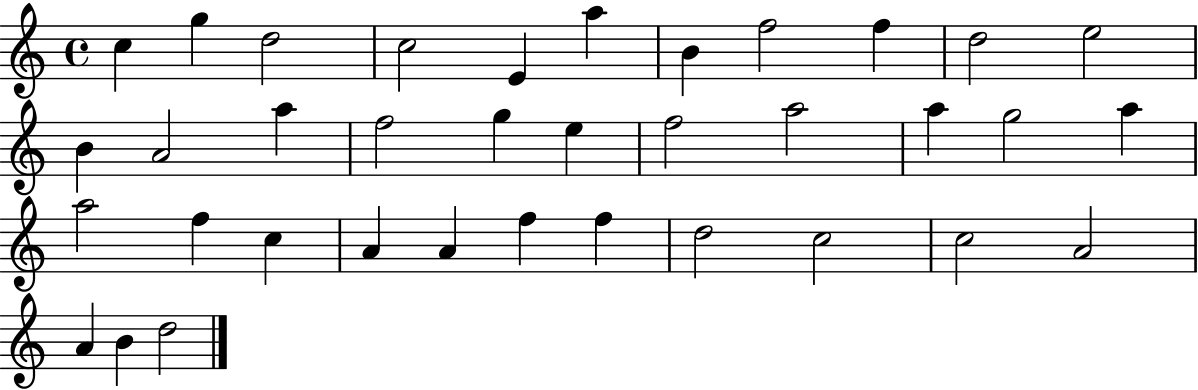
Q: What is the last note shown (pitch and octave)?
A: D5